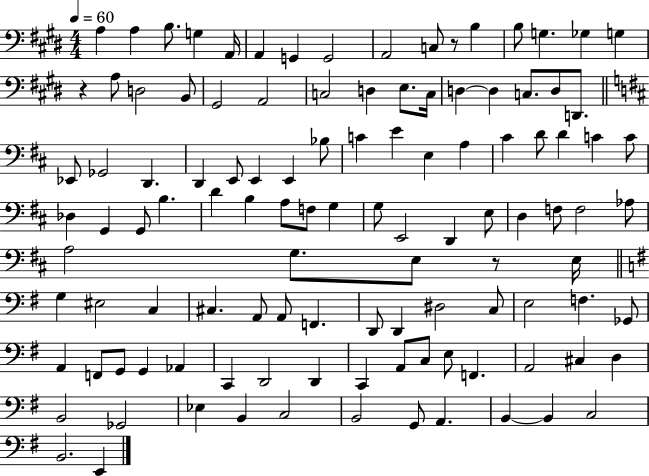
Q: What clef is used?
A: bass